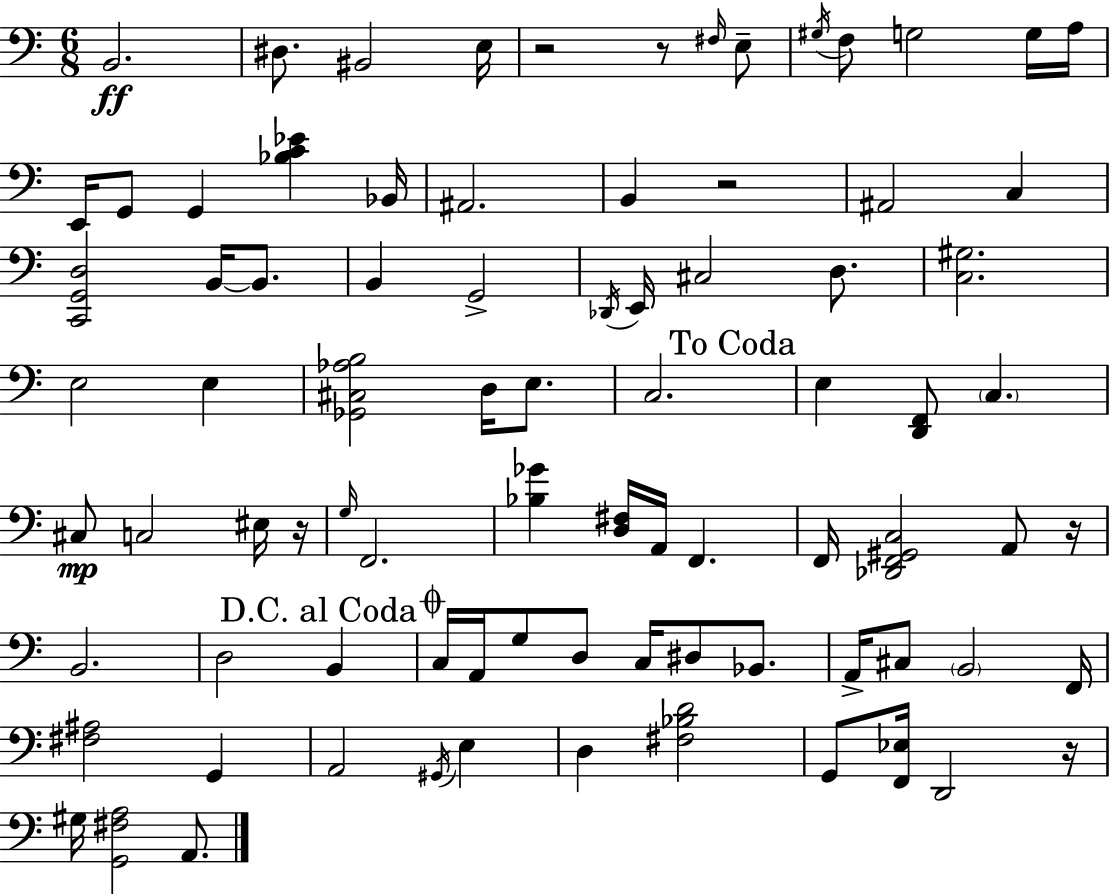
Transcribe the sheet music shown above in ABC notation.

X:1
T:
M:6/8
L:1/8
K:Am clef=bass
!ff!B,,6 | ^D,3/2 ^B,,4 E,/2 | z4 z {^F,/2} !tenuto!E, | {/^G,/2} F, =G,4 =G,/2 A,/2 |
E,,/2 G,, G,,2 [_B,C_E]2 _B,,/2 | ^A,,6 | B,,2 z4 | ^A,,4 C,2 |
[C,,G,,D,]4 B,,/2- B,,3/2 | B,,2 !accent!G,,4 | {/_D,,/2} E,,/2 ^C,4 =D,3/2 | [C,^G,]6 |
E,4 E,2 | [_G,,^C,_A,B,]4 D,/2 E,3/2 | C,6 "^To Coda"| E,2 [D,,F,,] C,3 |
!mp!^C, =C,4 ^E,/2 z/2 | {G,/2} F,,6 | [_B,_G]2 [D,^F,]/2 A,,/2 =F,,3 | F,,/2 [_D,,F,,^G,,C,]4 A,, z/2 |
B,,6 | D,4 B,,2 "^D.C. al Coda"| !coda!C,/2 A,,/2 G, D, C,/2 ^D, _B,,3/2 | !accent!A,,/2 ^C, B,,4 F,,/2 |
[^F,^A,]4 G,,2 | A,,4 {/^G,,/2} E,2 | D,2 [^F,_B,D]4 | G,, [F,,_E,]/2 D,,4 z/2 |
^G,/2 [=G,,^F,A,]4 A,,3/2 |]